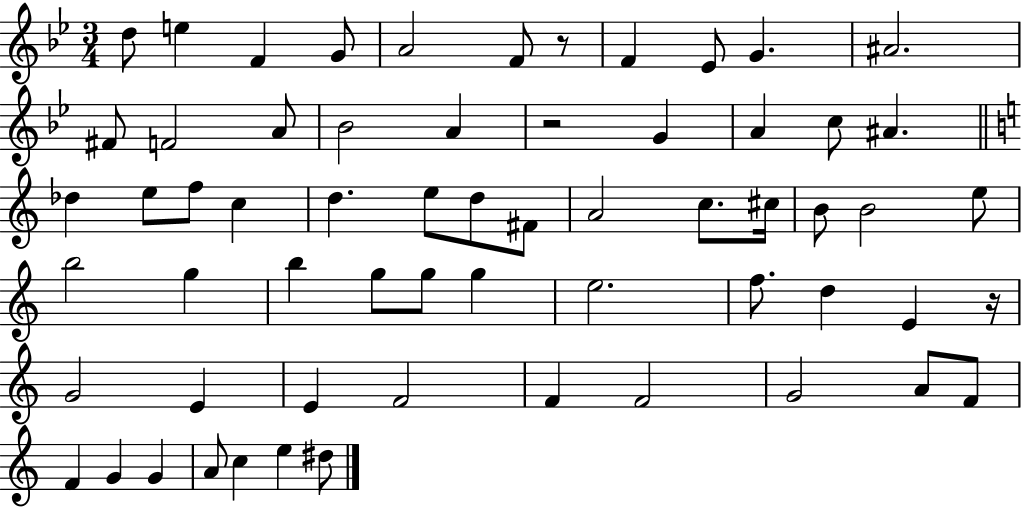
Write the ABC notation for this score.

X:1
T:
M:3/4
L:1/8
K:Bb
d =e2 F2 G | A4 F z | F2 E G3 | ^A6 |
^F =F4 A | B4 A2 | z4 G2 | A2 c ^A3 ||
K:C
_d2 e f c2 | d3 e d ^F | A4 c3/2 ^c/2 | B B4 e |
b4 g2 | b2 g g g2 | e6 | f3/2 d2 E2 z/2 |
G4 E2 | E2 F4 | F2 F4 | G4 A F |
F2 G2 G2 | A c2 e2 ^d |]